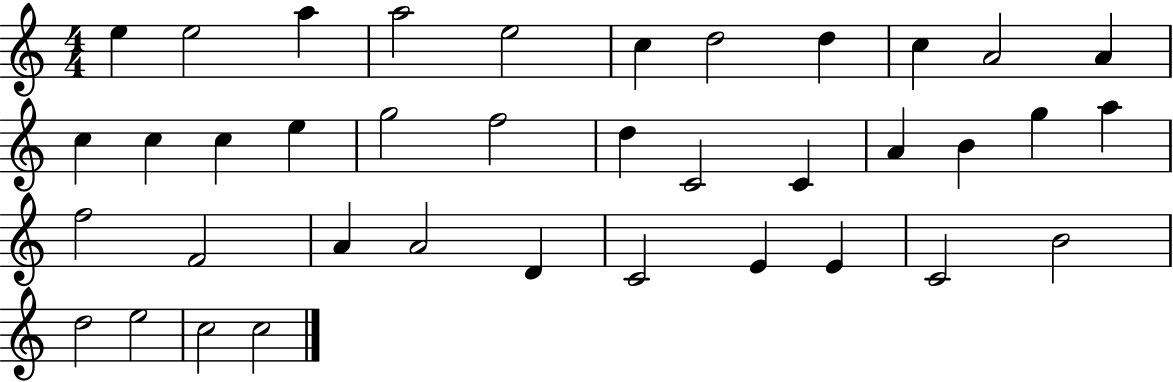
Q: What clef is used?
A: treble